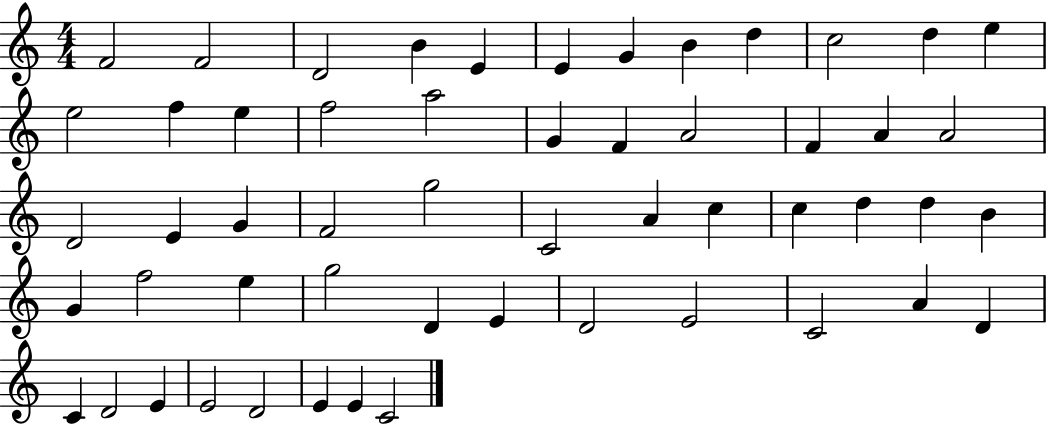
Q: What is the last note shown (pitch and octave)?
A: C4